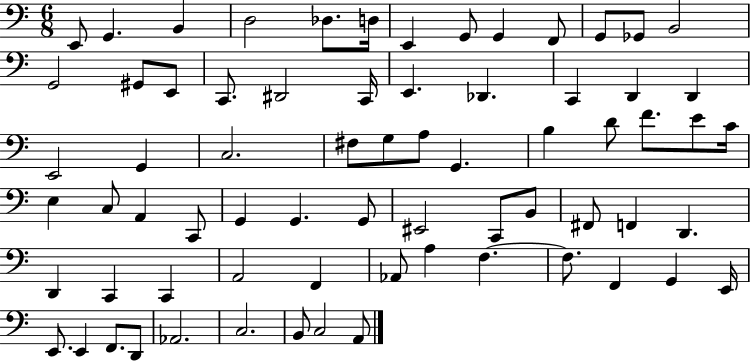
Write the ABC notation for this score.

X:1
T:
M:6/8
L:1/8
K:C clef=bass
E,, G,,3 B,,2 | D,4 _D,3/2 =D,/2 | E,,2 G,, G,,2 F,, | G,, _G,, B,,4 |
G,,4 ^G,, E,, | C,,3/2 ^D,,4 C,,/2 | E,,3 _D,,3 | C,,2 D,,2 D,,2 |
E,,4 G,,2 | C,6 | ^F, G, A, G,,3 | B,2 D F3/2 E C/2 |
E,2 C, A,,2 C,, | G,,2 G,,3 G,, | ^E,,4 C,, B,, | ^F,, =F,,2 D,,3 |
D,,2 C,,2 C,,2 | A,,4 F,,2 | _A,, =A,2 F,3- | F,3/2 F,,2 G,,2 E,,/2 |
E,,3/2 E,,2 F,,3/2 D,, | _A,,6 | C,6 | B,, C,4 A,, |]